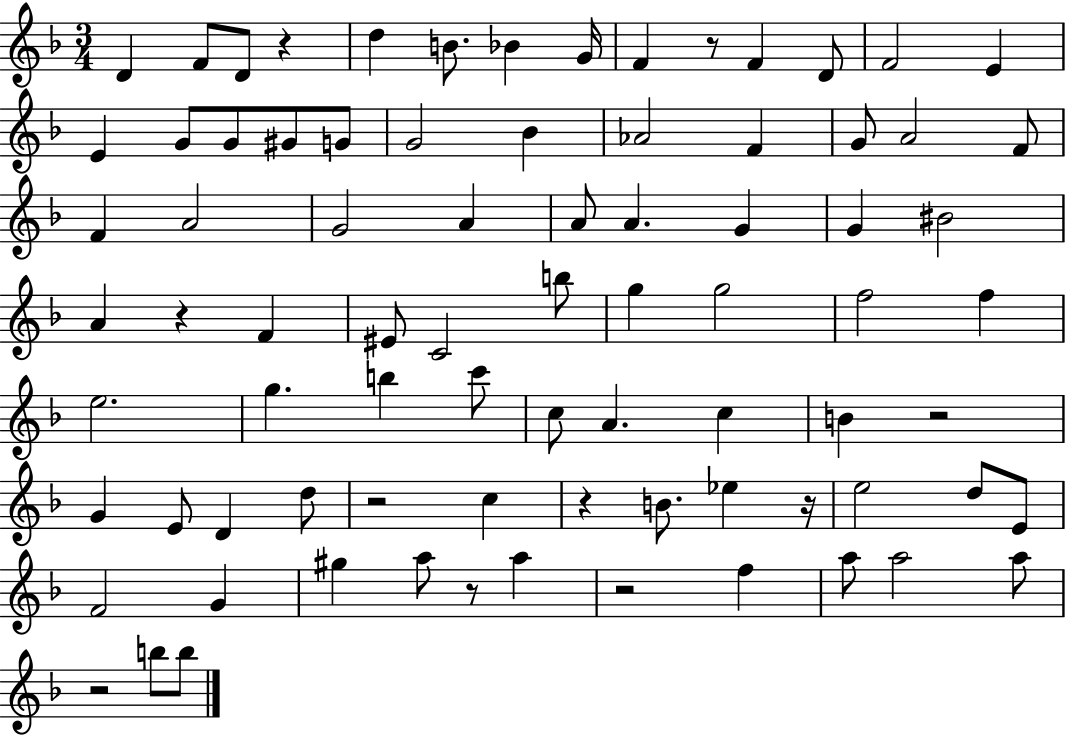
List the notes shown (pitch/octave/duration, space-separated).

D4/q F4/e D4/e R/q D5/q B4/e. Bb4/q G4/s F4/q R/e F4/q D4/e F4/h E4/q E4/q G4/e G4/e G#4/e G4/e G4/h Bb4/q Ab4/h F4/q G4/e A4/h F4/e F4/q A4/h G4/h A4/q A4/e A4/q. G4/q G4/q B#4/h A4/q R/q F4/q E#4/e C4/h B5/e G5/q G5/h F5/h F5/q E5/h. G5/q. B5/q C6/e C5/e A4/q. C5/q B4/q R/h G4/q E4/e D4/q D5/e R/h C5/q R/q B4/e. Eb5/q R/s E5/h D5/e E4/e F4/h G4/q G#5/q A5/e R/e A5/q R/h F5/q A5/e A5/h A5/e R/h B5/e B5/e